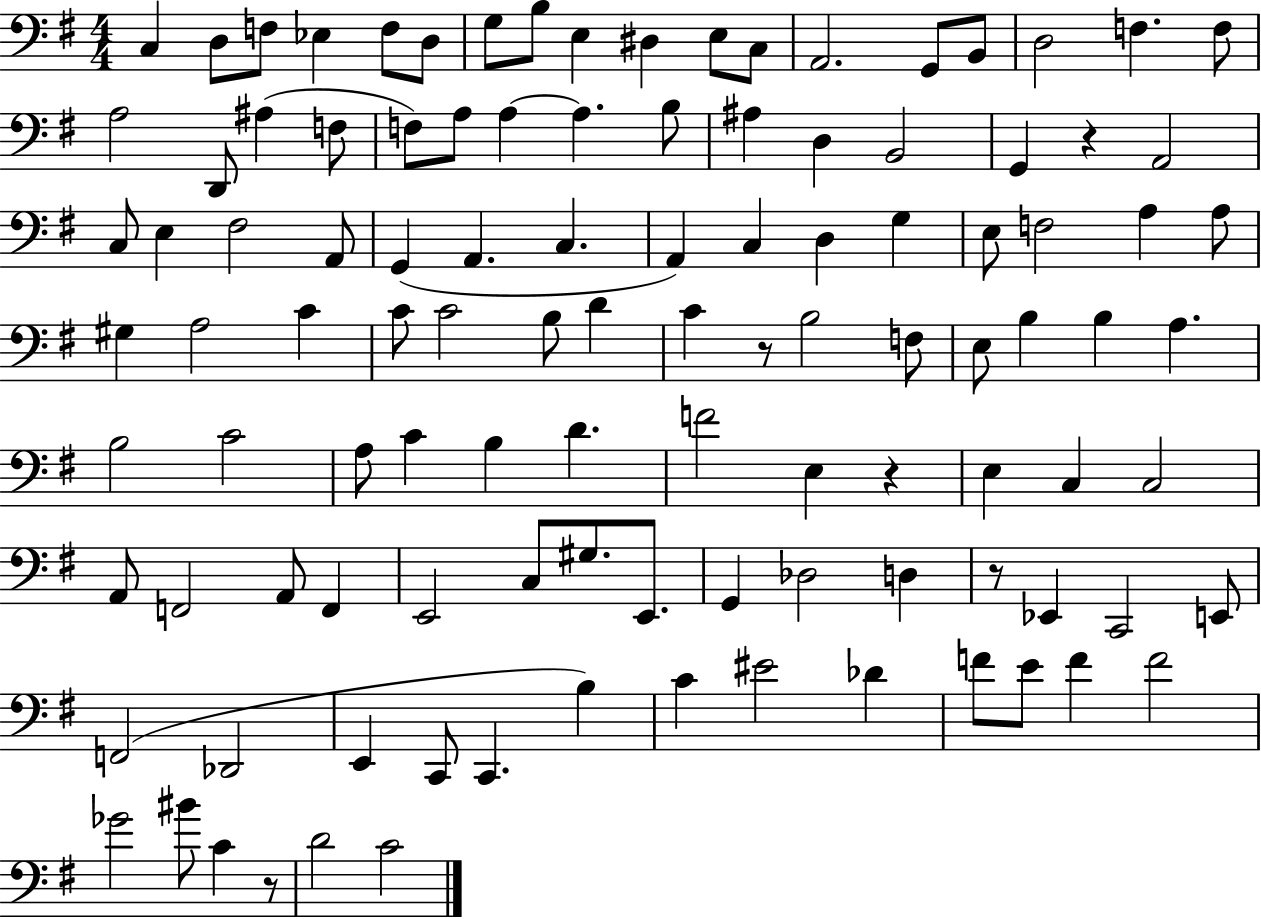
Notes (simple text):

C3/q D3/e F3/e Eb3/q F3/e D3/e G3/e B3/e E3/q D#3/q E3/e C3/e A2/h. G2/e B2/e D3/h F3/q. F3/e A3/h D2/e A#3/q F3/e F3/e A3/e A3/q A3/q. B3/e A#3/q D3/q B2/h G2/q R/q A2/h C3/e E3/q F#3/h A2/e G2/q A2/q. C3/q. A2/q C3/q D3/q G3/q E3/e F3/h A3/q A3/e G#3/q A3/h C4/q C4/e C4/h B3/e D4/q C4/q R/e B3/h F3/e E3/e B3/q B3/q A3/q. B3/h C4/h A3/e C4/q B3/q D4/q. F4/h E3/q R/q E3/q C3/q C3/h A2/e F2/h A2/e F2/q E2/h C3/e G#3/e. E2/e. G2/q Db3/h D3/q R/e Eb2/q C2/h E2/e F2/h Db2/h E2/q C2/e C2/q. B3/q C4/q E#4/h Db4/q F4/e E4/e F4/q F4/h Gb4/h B#4/e C4/q R/e D4/h C4/h